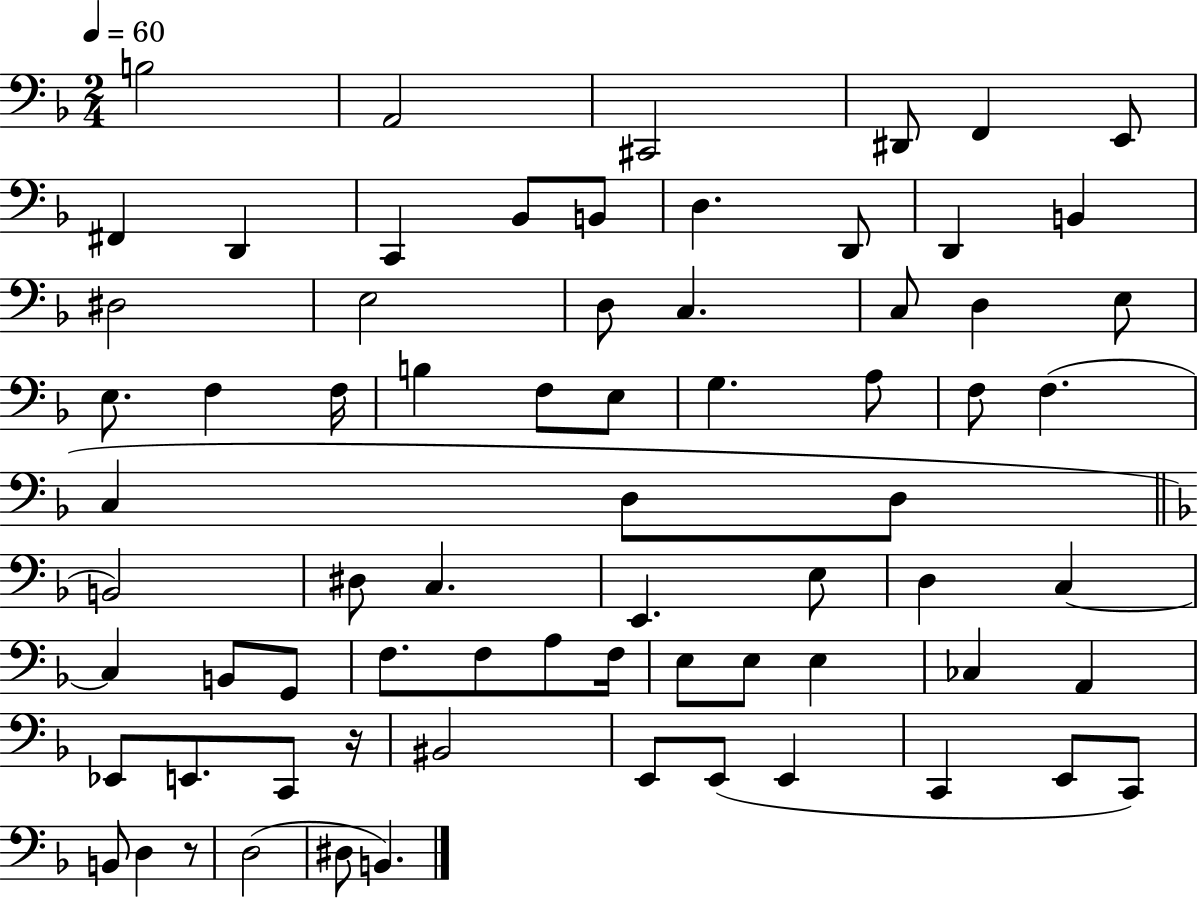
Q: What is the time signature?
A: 2/4